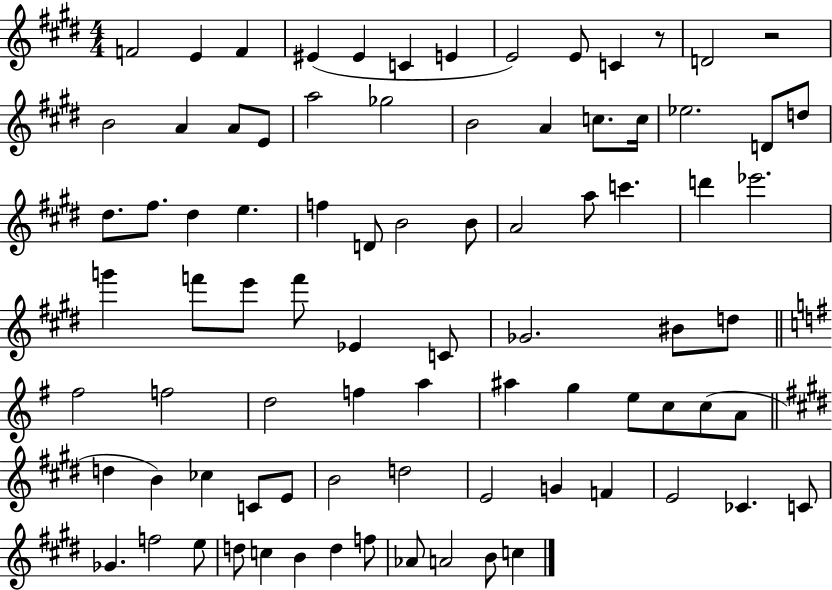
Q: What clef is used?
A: treble